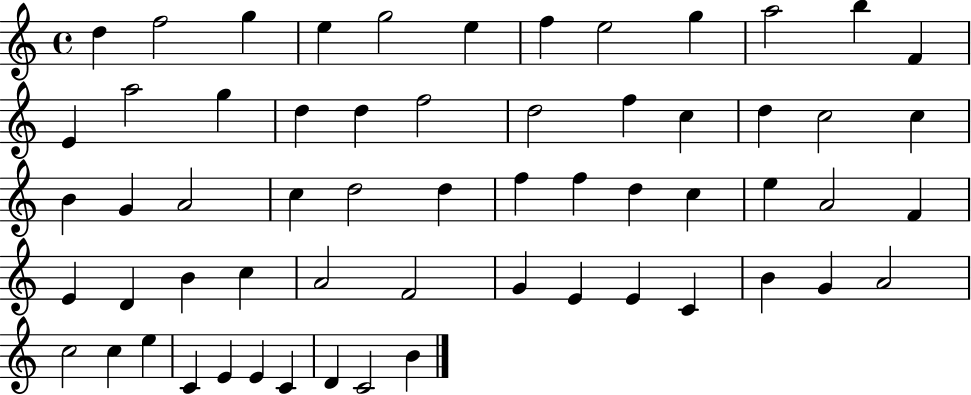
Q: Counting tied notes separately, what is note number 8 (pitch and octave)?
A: E5